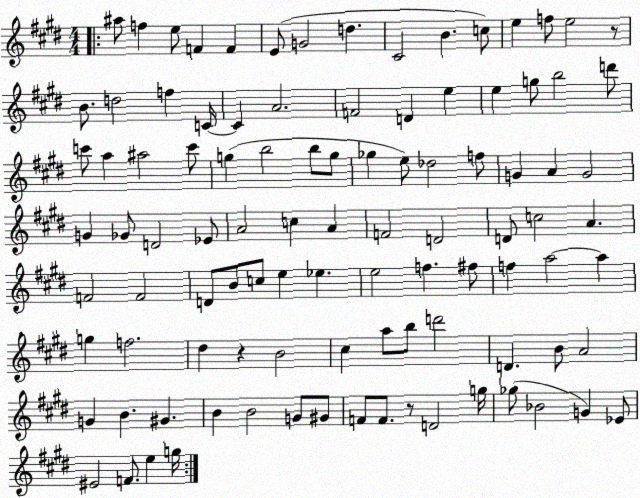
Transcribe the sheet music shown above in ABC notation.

X:1
T:
M:4/4
L:1/8
K:E
|: ^a =f2 e =F2 =F2 | (E =G4 =d3 | C4 B3 =c) | e2 =f e4 z |
B3/2 =d4 =f2 =C/2- | =C2 A6 | =F4 =D2 e2 | e2 =g b4 =d' |
=c' a2 ^a4 =c' | (=g2 b4 b =g | _g2 e) _d4 =f | =G2 A2 =G4 |
=G2 _G =D4 _E | A4 =c2 A2 | =F4 =D4 | =D =c4 A3 |
=F4 =F4 | =D B =c e2 _e3 | e4 =f3 ^f | =f2 a4- a2 |
=g2 =f6 | d2 z2 B4 | c2 a b =d'4 | =D3 B A4 |
=G2 B3 ^G3 | B2 B4 =G ^G | =F =F3/2 z =D4 =g/2 | (_g _B4 =G2) _E |
^E4 =F3/2 =e2 =g/2 :|